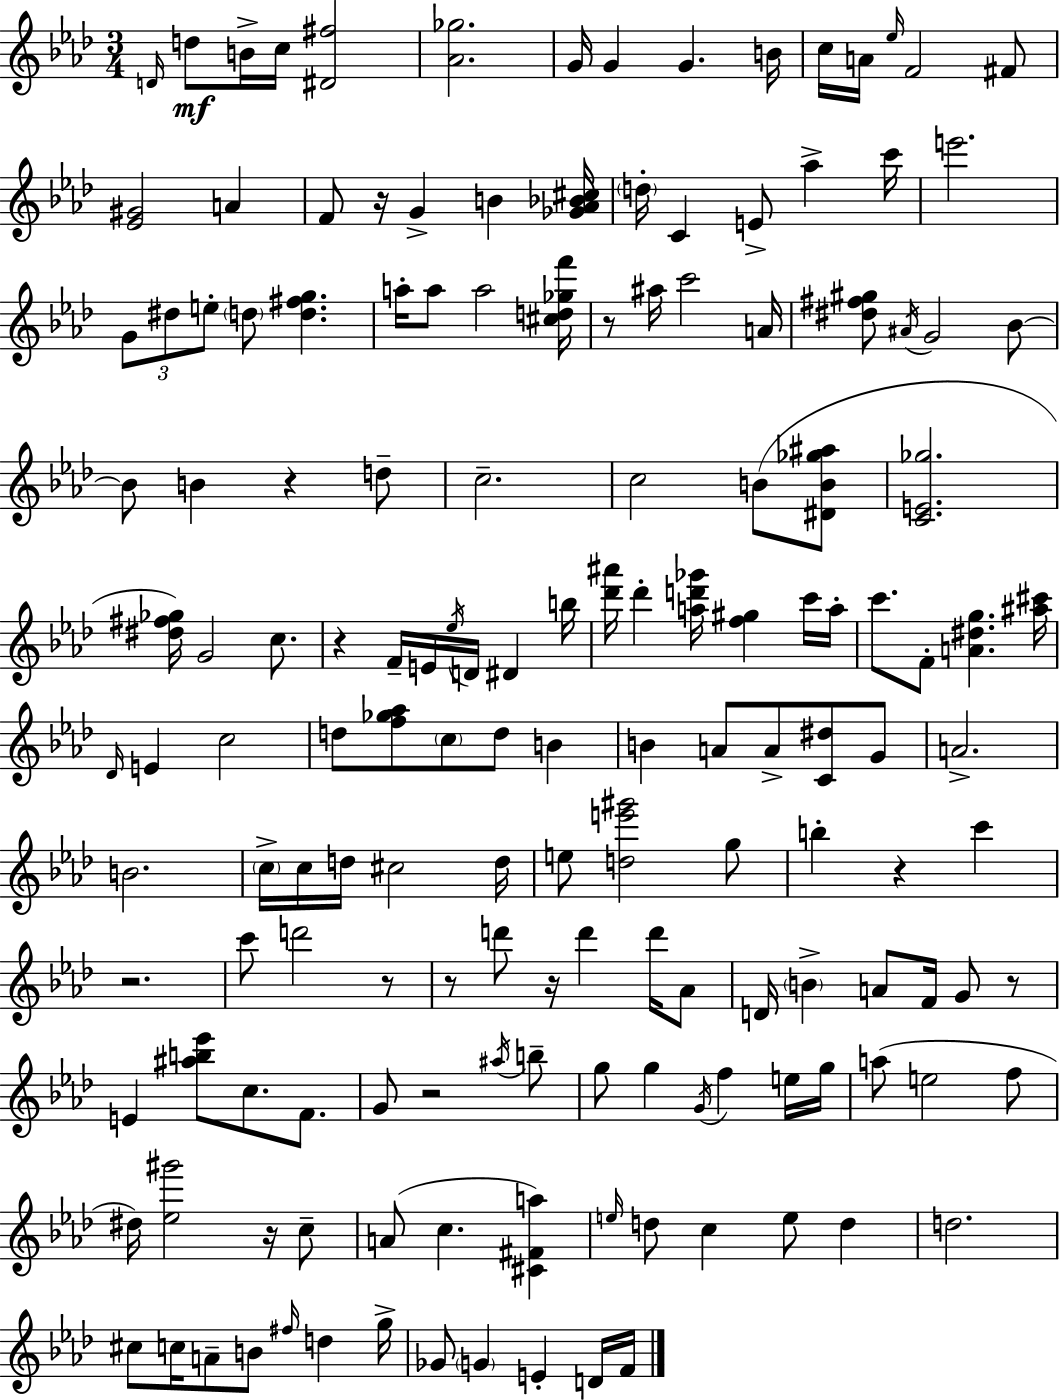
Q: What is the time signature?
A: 3/4